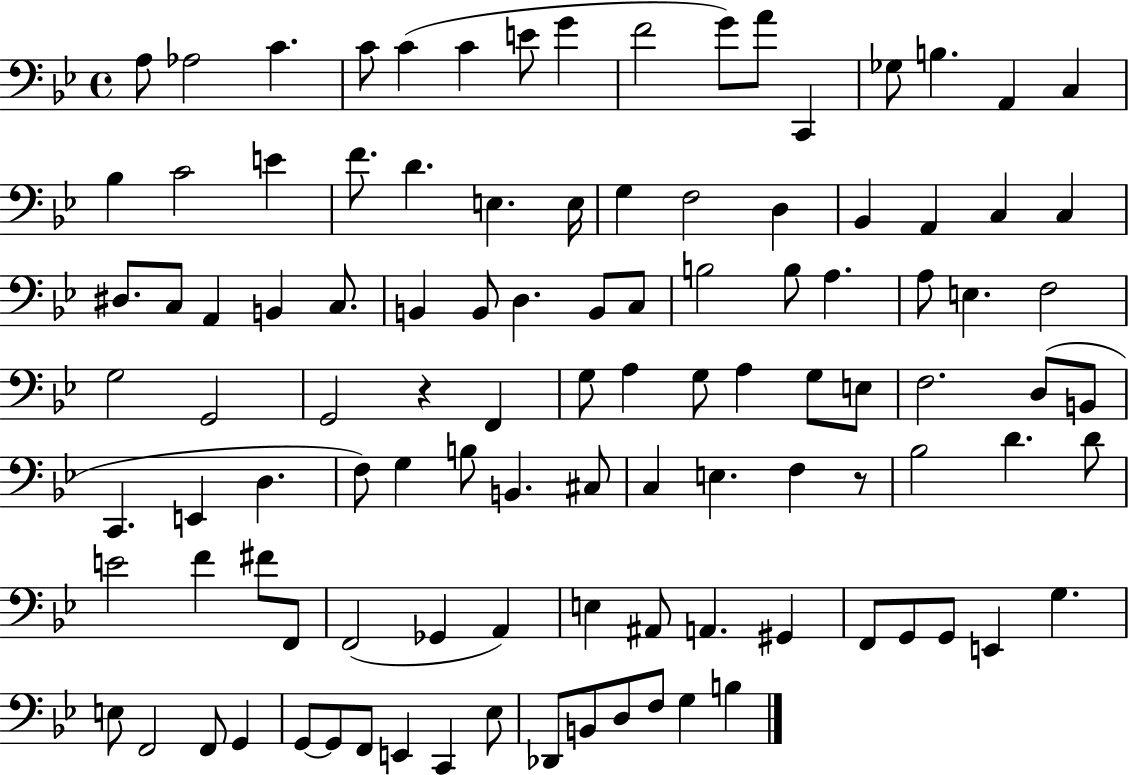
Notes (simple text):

A3/e Ab3/h C4/q. C4/e C4/q C4/q E4/e G4/q F4/h G4/e A4/e C2/q Gb3/e B3/q. A2/q C3/q Bb3/q C4/h E4/q F4/e. D4/q. E3/q. E3/s G3/q F3/h D3/q Bb2/q A2/q C3/q C3/q D#3/e. C3/e A2/q B2/q C3/e. B2/q B2/e D3/q. B2/e C3/e B3/h B3/e A3/q. A3/e E3/q. F3/h G3/h G2/h G2/h R/q F2/q G3/e A3/q G3/e A3/q G3/e E3/e F3/h. D3/e B2/e C2/q. E2/q D3/q. F3/e G3/q B3/e B2/q. C#3/e C3/q E3/q. F3/q R/e Bb3/h D4/q. D4/e E4/h F4/q F#4/e F2/e F2/h Gb2/q A2/q E3/q A#2/e A2/q. G#2/q F2/e G2/e G2/e E2/q G3/q. E3/e F2/h F2/e G2/q G2/e G2/e F2/e E2/q C2/q Eb3/e Db2/e B2/e D3/e F3/e G3/q B3/q